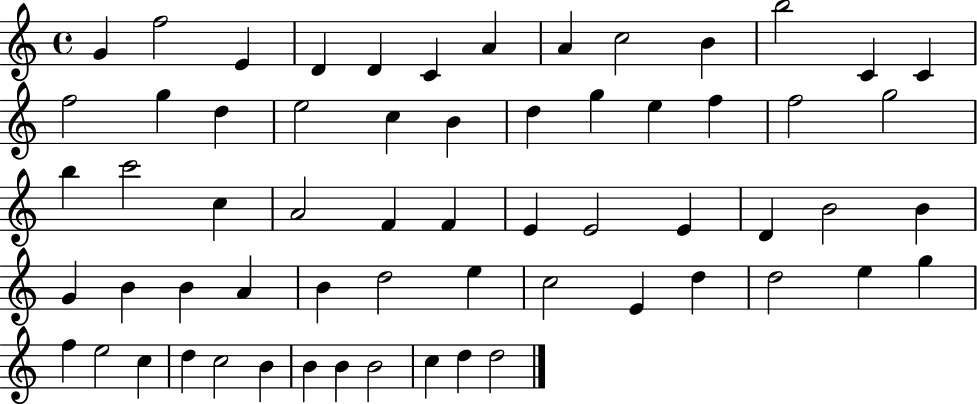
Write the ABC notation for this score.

X:1
T:
M:C
L:1/8
K:C
G2 f4 E2 | D2 D2 C2 A2 | A2 c4 B2 | b4 C2 C2 |
f4 g2 d2 | e4 c2 B2 | d2 g2 e2 f2 | f4 g4 |
b2 c'4 c2 | A4 F2 F2 | E2 E4 E2 | D2 B4 B2 |
G2 B2 B2 A2 | B2 d4 e2 | c4 E2 d2 | d4 e2 g2 |
f2 e4 c2 | d2 c4 B2 | B2 B2 B4 | c2 d2 d4 |]